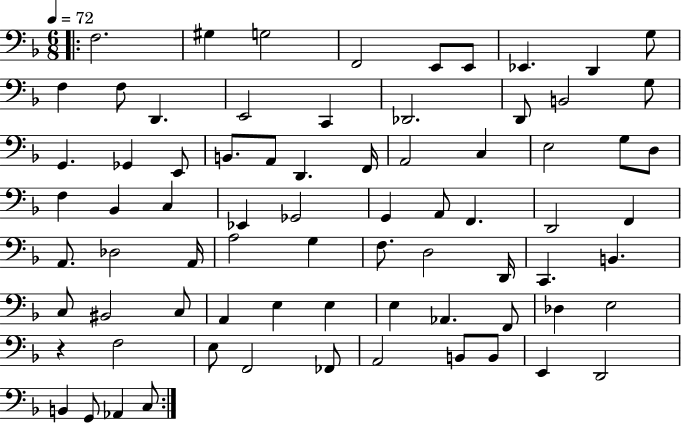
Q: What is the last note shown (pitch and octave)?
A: C3